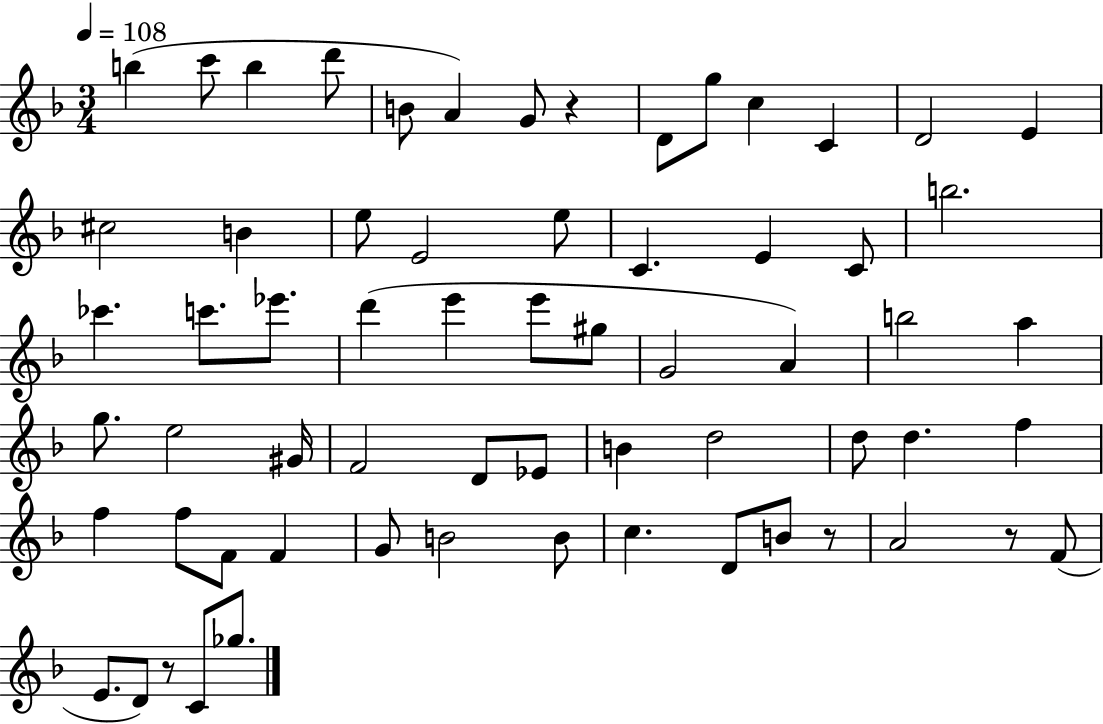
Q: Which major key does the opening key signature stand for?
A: F major